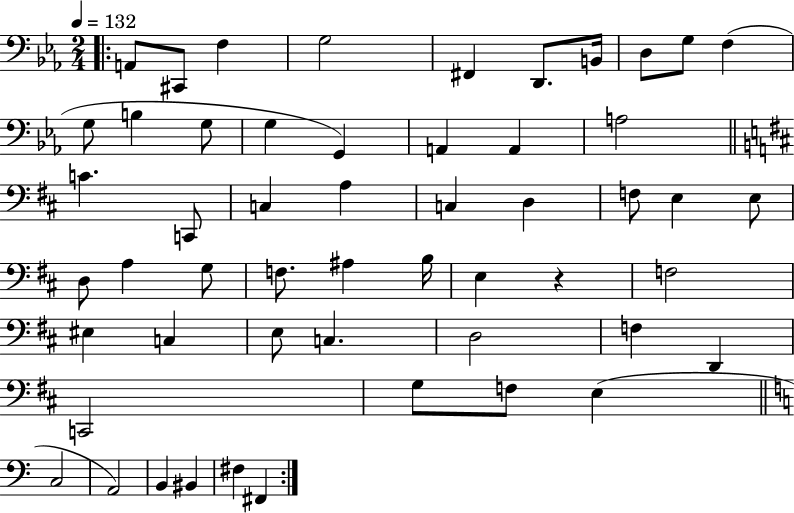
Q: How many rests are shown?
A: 1